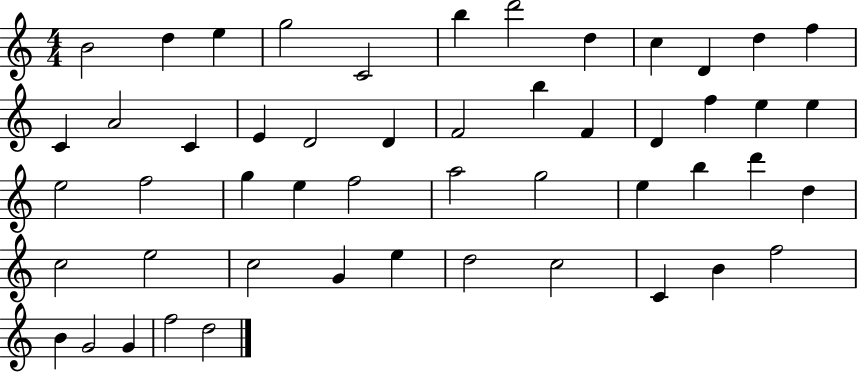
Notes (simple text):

B4/h D5/q E5/q G5/h C4/h B5/q D6/h D5/q C5/q D4/q D5/q F5/q C4/q A4/h C4/q E4/q D4/h D4/q F4/h B5/q F4/q D4/q F5/q E5/q E5/q E5/h F5/h G5/q E5/q F5/h A5/h G5/h E5/q B5/q D6/q D5/q C5/h E5/h C5/h G4/q E5/q D5/h C5/h C4/q B4/q F5/h B4/q G4/h G4/q F5/h D5/h